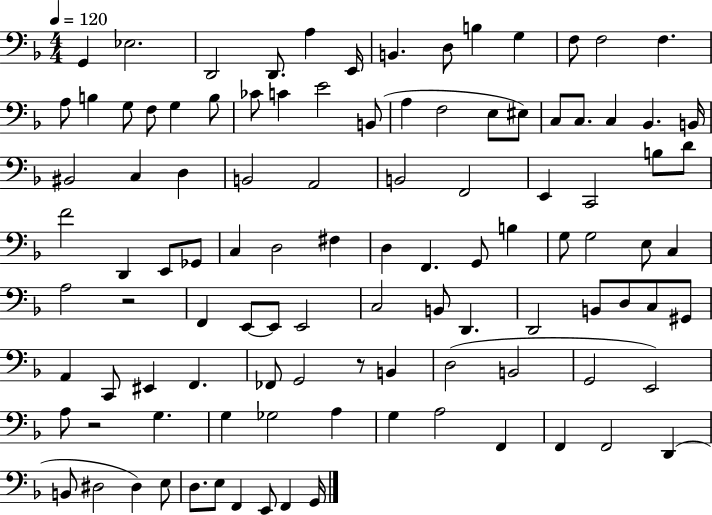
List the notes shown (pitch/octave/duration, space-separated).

G2/q Eb3/h. D2/h D2/e. A3/q E2/s B2/q. D3/e B3/q G3/q F3/e F3/h F3/q. A3/e B3/q G3/e F3/e G3/q B3/e Cb4/e C4/q E4/h B2/e A3/q F3/h E3/e E#3/e C3/e C3/e. C3/q Bb2/q. B2/s B#2/h C3/q D3/q B2/h A2/h B2/h F2/h E2/q C2/h B3/e D4/e F4/h D2/q E2/e Gb2/e C3/q D3/h F#3/q D3/q F2/q. G2/e B3/q G3/e G3/h E3/e C3/q A3/h R/h F2/q E2/e E2/e E2/h C3/h B2/e D2/q. D2/h B2/e D3/e C3/e G#2/e A2/q C2/e E#2/q F2/q. Fb2/e G2/h R/e B2/q D3/h B2/h G2/h E2/h A3/e R/h G3/q. G3/q Gb3/h A3/q G3/q A3/h F2/q F2/q F2/h D2/q B2/e D#3/h D#3/q E3/e D3/e. E3/e F2/q E2/e F2/q G2/s